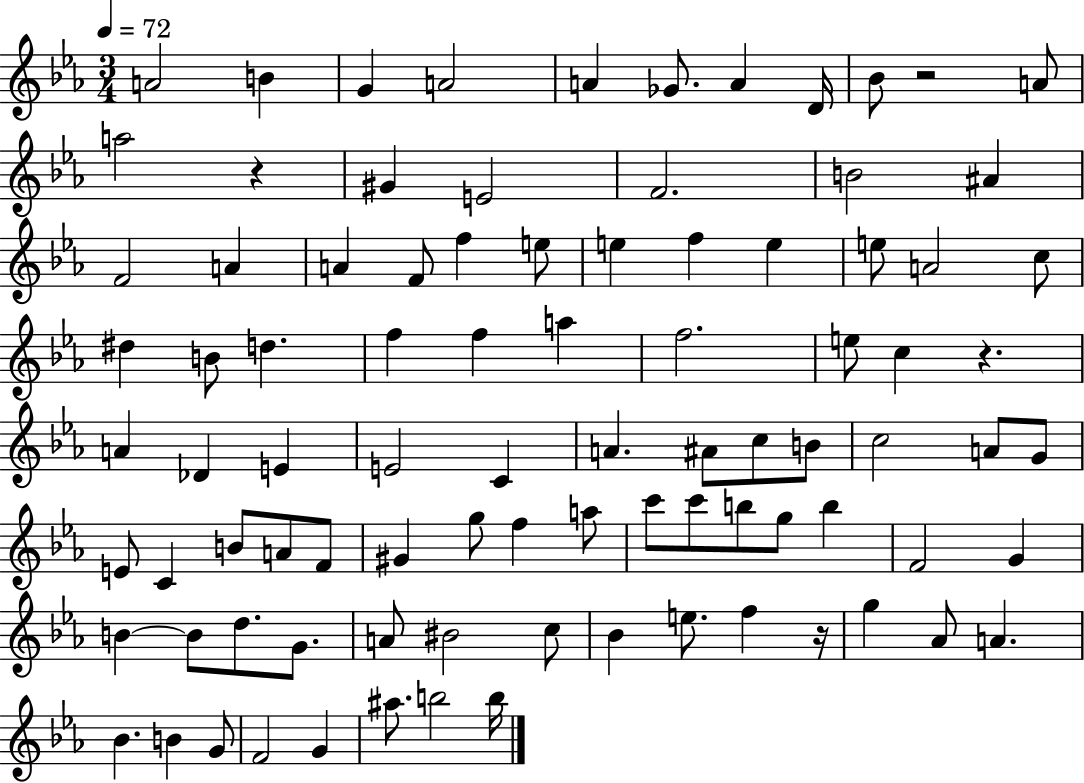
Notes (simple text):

A4/h B4/q G4/q A4/h A4/q Gb4/e. A4/q D4/s Bb4/e R/h A4/e A5/h R/q G#4/q E4/h F4/h. B4/h A#4/q F4/h A4/q A4/q F4/e F5/q E5/e E5/q F5/q E5/q E5/e A4/h C5/e D#5/q B4/e D5/q. F5/q F5/q A5/q F5/h. E5/e C5/q R/q. A4/q Db4/q E4/q E4/h C4/q A4/q. A#4/e C5/e B4/e C5/h A4/e G4/e E4/e C4/q B4/e A4/e F4/e G#4/q G5/e F5/q A5/e C6/e C6/e B5/e G5/e B5/q F4/h G4/q B4/q B4/e D5/e. G4/e. A4/e B#4/h C5/e Bb4/q E5/e. F5/q R/s G5/q Ab4/e A4/q. Bb4/q. B4/q G4/e F4/h G4/q A#5/e. B5/h B5/s